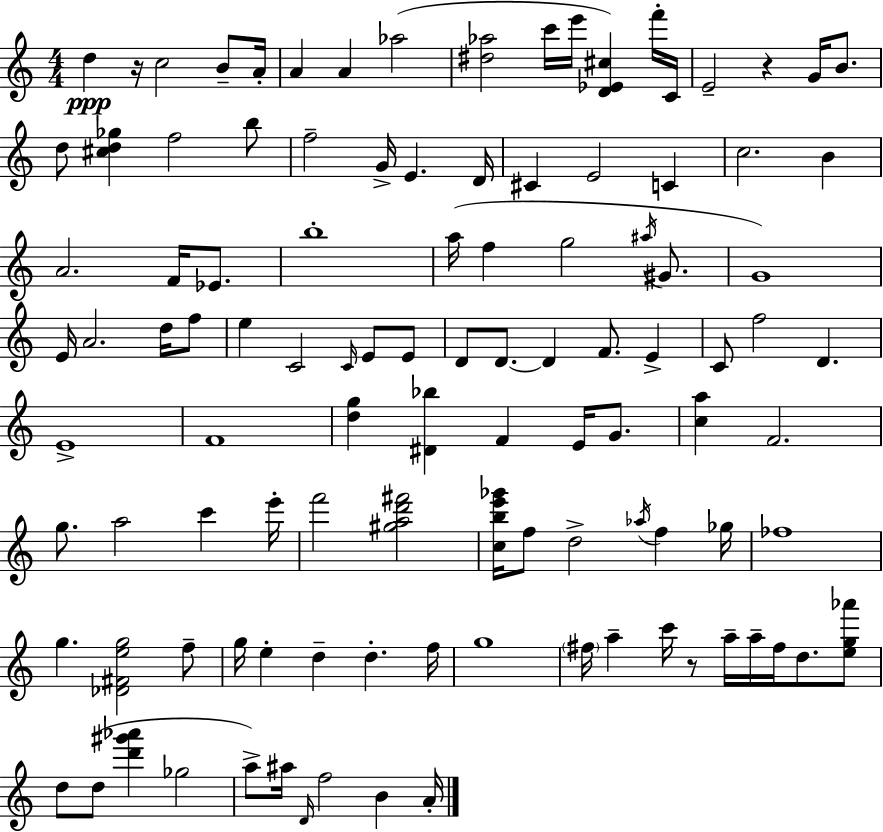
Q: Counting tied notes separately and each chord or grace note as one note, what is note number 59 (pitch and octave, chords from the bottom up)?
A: [D5,G5]